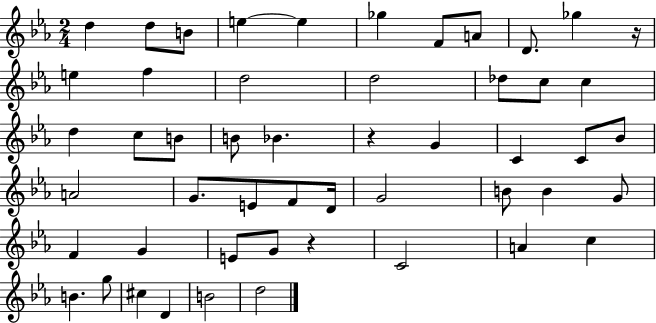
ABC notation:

X:1
T:
M:2/4
L:1/8
K:Eb
d2 d =B | =e2- =e2 | _g2 F =A | D3/2 _g2 z/2 |
=e2 f2 | d4 | d4 | _d c c2 |
d2 c =B | =B _B3 | z2 G2 | C2 C B |
=A4 | G3/2 =E F D/2 | G4 | =B =B2 G |
F2 G2 | =E G z2 | C4 | =A2 c2 |
=B3 g | ^c2 D2 | =B4 | d4 |]